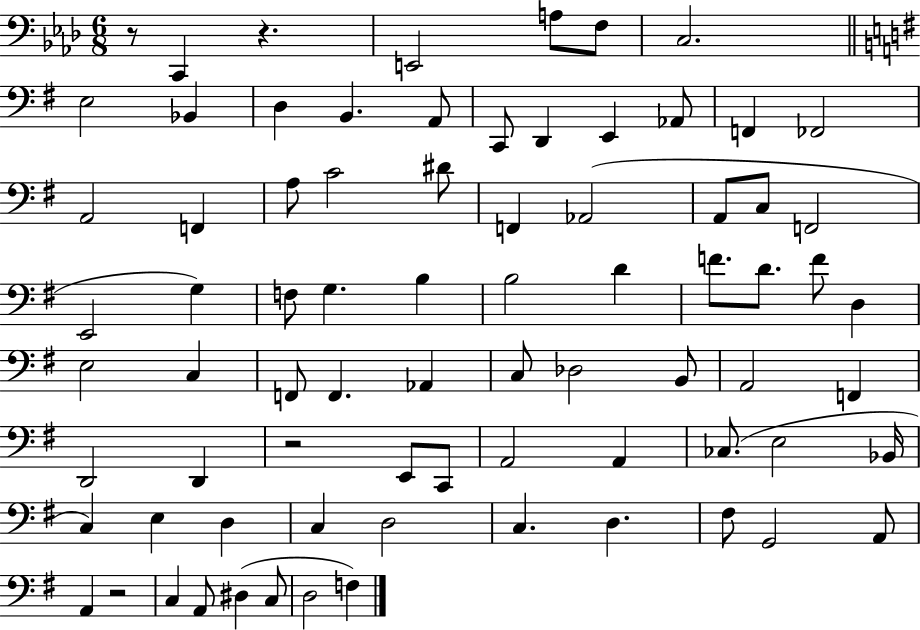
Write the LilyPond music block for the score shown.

{
  \clef bass
  \numericTimeSignature
  \time 6/8
  \key aes \major
  r8 c,4 r4. | e,2 a8 f8 | c2. | \bar "||" \break \key g \major e2 bes,4 | d4 b,4. a,8 | c,8 d,4 e,4 aes,8 | f,4 fes,2 | \break a,2 f,4 | a8 c'2 dis'8 | f,4 aes,2( | a,8 c8 f,2 | \break e,2 g4) | f8 g4. b4 | b2 d'4 | f'8. d'8. f'8 d4 | \break e2 c4 | f,8 f,4. aes,4 | c8 des2 b,8 | a,2 f,4 | \break d,2 d,4 | r2 e,8 c,8 | a,2 a,4 | ces8.( e2 bes,16 | \break c4) e4 d4 | c4 d2 | c4. d4. | fis8 g,2 a,8 | \break a,4 r2 | c4 a,8 dis4( c8 | d2 f4) | \bar "|."
}